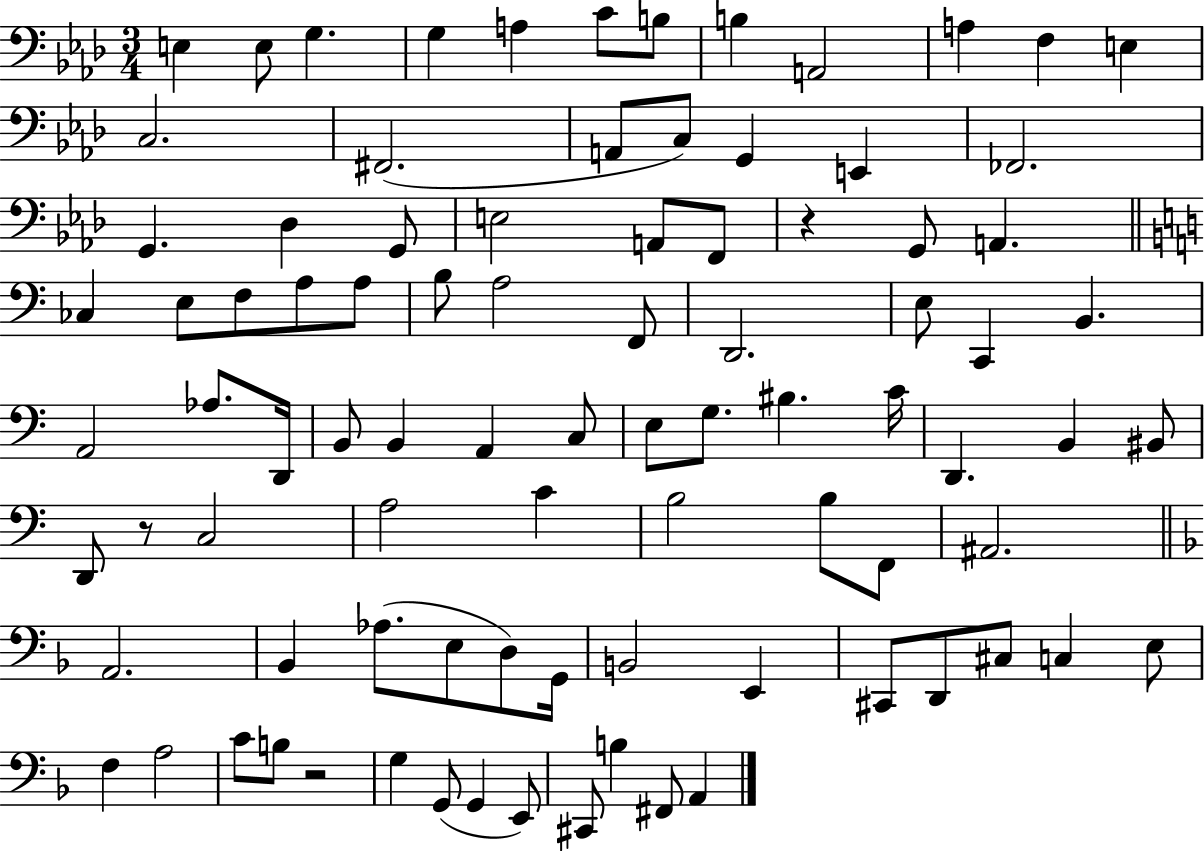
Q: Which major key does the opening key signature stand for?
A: Ab major